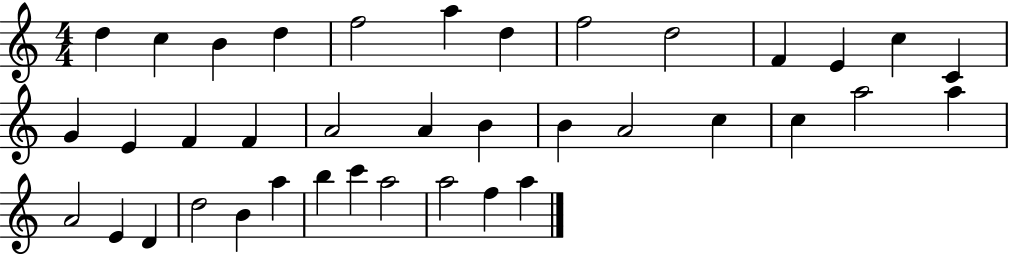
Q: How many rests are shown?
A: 0